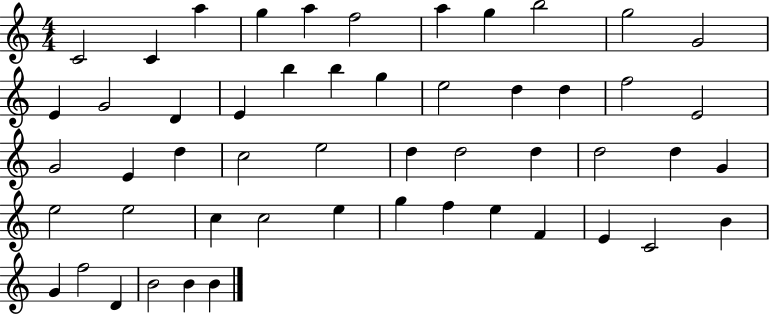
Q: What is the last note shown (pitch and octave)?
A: B4